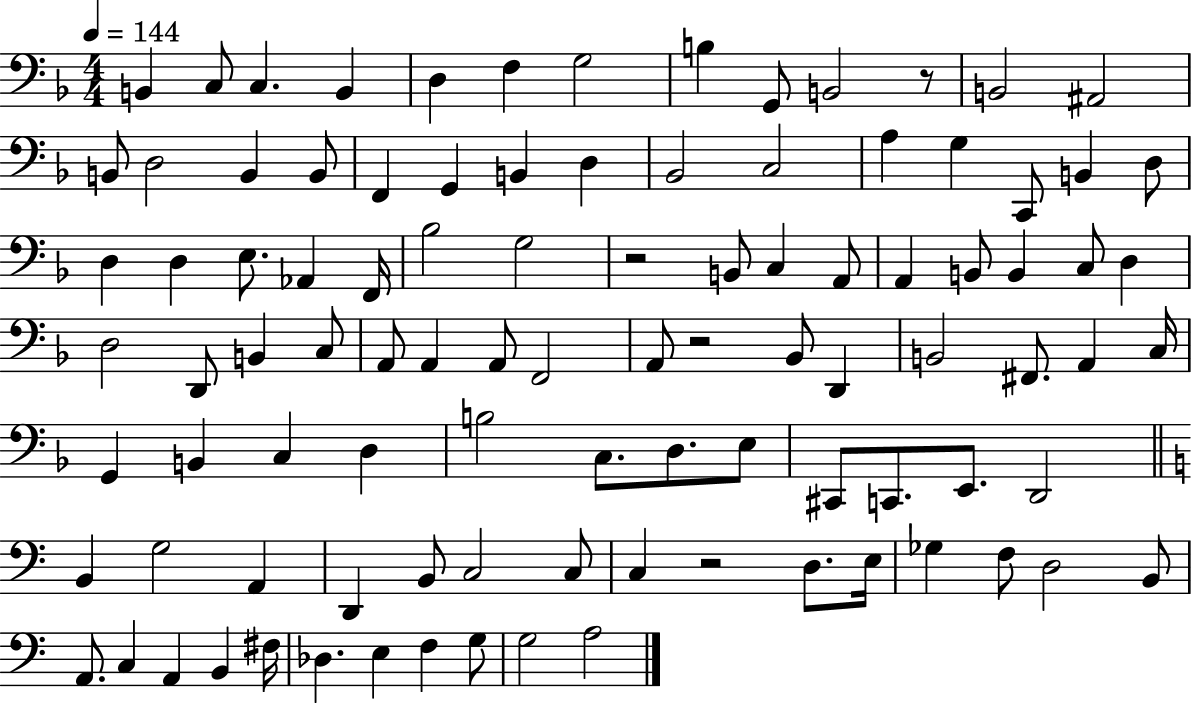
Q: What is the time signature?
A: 4/4